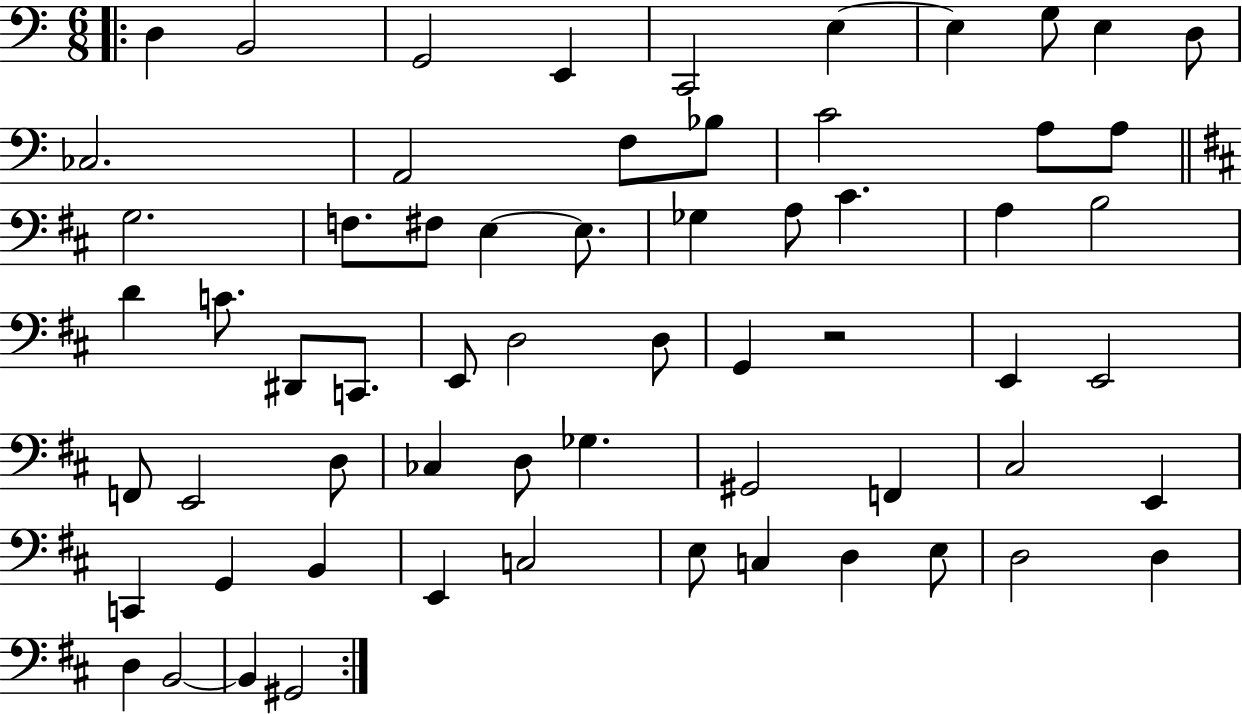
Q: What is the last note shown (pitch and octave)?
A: G#2